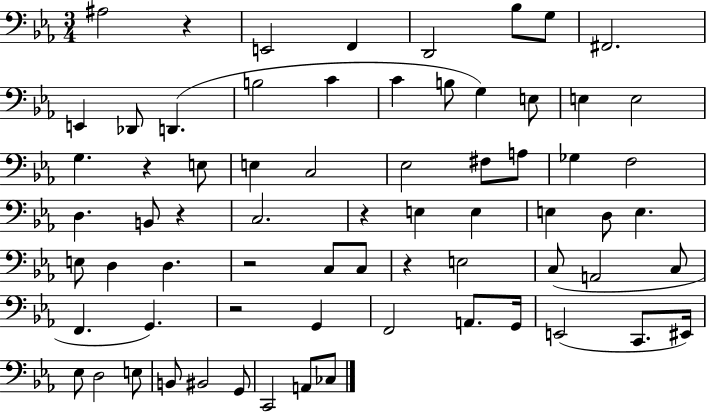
A#3/h R/q E2/h F2/q D2/h Bb3/e G3/e F#2/h. E2/q Db2/e D2/q. B3/h C4/q C4/q B3/e G3/q E3/e E3/q E3/h G3/q. R/q E3/e E3/q C3/h Eb3/h F#3/e A3/e Gb3/q F3/h D3/q. B2/e R/q C3/h. R/q E3/q E3/q E3/q D3/e E3/q. E3/e D3/q D3/q. R/h C3/e C3/e R/q E3/h C3/e A2/h C3/e F2/q. G2/q. R/h G2/q F2/h A2/e. G2/s E2/h C2/e. E#2/s Eb3/e D3/h E3/e B2/e B#2/h G2/e C2/h A2/e Cb3/e